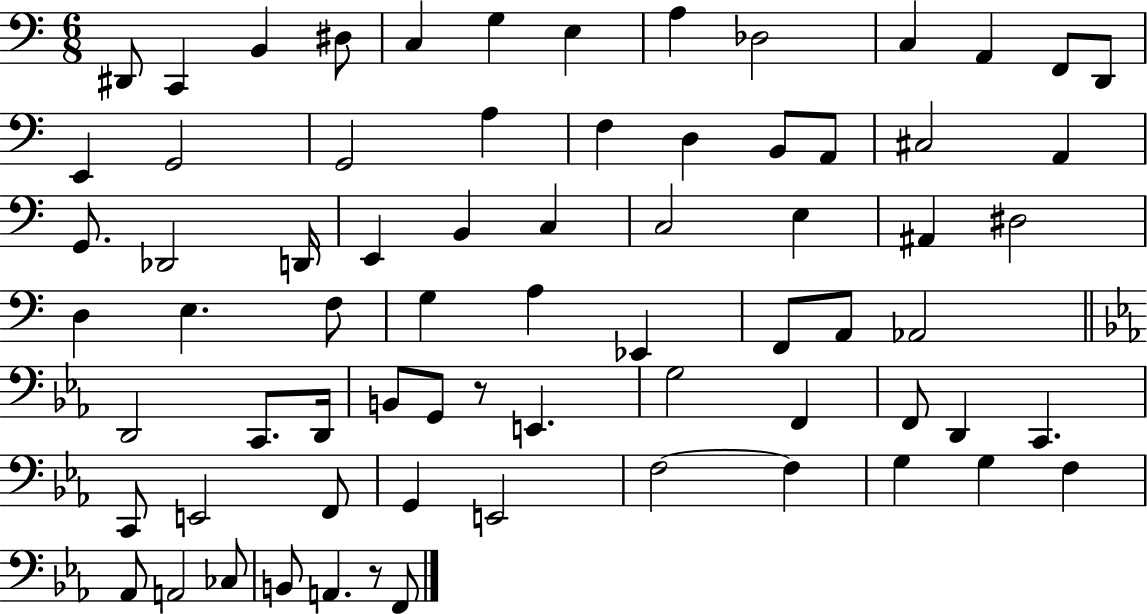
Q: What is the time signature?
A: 6/8